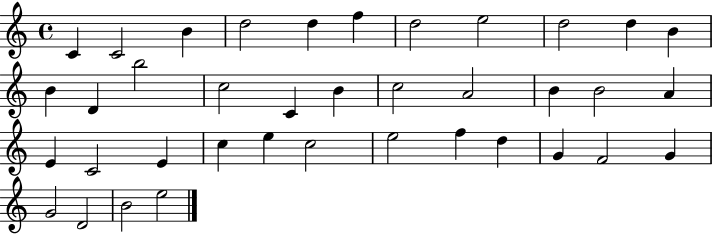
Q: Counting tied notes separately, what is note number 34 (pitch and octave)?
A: G4